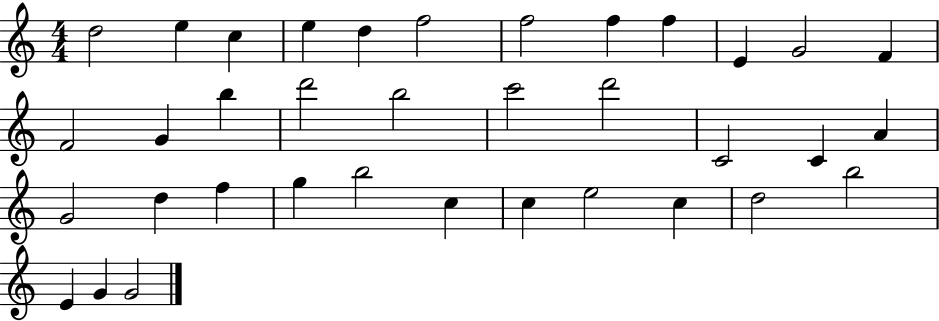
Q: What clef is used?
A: treble